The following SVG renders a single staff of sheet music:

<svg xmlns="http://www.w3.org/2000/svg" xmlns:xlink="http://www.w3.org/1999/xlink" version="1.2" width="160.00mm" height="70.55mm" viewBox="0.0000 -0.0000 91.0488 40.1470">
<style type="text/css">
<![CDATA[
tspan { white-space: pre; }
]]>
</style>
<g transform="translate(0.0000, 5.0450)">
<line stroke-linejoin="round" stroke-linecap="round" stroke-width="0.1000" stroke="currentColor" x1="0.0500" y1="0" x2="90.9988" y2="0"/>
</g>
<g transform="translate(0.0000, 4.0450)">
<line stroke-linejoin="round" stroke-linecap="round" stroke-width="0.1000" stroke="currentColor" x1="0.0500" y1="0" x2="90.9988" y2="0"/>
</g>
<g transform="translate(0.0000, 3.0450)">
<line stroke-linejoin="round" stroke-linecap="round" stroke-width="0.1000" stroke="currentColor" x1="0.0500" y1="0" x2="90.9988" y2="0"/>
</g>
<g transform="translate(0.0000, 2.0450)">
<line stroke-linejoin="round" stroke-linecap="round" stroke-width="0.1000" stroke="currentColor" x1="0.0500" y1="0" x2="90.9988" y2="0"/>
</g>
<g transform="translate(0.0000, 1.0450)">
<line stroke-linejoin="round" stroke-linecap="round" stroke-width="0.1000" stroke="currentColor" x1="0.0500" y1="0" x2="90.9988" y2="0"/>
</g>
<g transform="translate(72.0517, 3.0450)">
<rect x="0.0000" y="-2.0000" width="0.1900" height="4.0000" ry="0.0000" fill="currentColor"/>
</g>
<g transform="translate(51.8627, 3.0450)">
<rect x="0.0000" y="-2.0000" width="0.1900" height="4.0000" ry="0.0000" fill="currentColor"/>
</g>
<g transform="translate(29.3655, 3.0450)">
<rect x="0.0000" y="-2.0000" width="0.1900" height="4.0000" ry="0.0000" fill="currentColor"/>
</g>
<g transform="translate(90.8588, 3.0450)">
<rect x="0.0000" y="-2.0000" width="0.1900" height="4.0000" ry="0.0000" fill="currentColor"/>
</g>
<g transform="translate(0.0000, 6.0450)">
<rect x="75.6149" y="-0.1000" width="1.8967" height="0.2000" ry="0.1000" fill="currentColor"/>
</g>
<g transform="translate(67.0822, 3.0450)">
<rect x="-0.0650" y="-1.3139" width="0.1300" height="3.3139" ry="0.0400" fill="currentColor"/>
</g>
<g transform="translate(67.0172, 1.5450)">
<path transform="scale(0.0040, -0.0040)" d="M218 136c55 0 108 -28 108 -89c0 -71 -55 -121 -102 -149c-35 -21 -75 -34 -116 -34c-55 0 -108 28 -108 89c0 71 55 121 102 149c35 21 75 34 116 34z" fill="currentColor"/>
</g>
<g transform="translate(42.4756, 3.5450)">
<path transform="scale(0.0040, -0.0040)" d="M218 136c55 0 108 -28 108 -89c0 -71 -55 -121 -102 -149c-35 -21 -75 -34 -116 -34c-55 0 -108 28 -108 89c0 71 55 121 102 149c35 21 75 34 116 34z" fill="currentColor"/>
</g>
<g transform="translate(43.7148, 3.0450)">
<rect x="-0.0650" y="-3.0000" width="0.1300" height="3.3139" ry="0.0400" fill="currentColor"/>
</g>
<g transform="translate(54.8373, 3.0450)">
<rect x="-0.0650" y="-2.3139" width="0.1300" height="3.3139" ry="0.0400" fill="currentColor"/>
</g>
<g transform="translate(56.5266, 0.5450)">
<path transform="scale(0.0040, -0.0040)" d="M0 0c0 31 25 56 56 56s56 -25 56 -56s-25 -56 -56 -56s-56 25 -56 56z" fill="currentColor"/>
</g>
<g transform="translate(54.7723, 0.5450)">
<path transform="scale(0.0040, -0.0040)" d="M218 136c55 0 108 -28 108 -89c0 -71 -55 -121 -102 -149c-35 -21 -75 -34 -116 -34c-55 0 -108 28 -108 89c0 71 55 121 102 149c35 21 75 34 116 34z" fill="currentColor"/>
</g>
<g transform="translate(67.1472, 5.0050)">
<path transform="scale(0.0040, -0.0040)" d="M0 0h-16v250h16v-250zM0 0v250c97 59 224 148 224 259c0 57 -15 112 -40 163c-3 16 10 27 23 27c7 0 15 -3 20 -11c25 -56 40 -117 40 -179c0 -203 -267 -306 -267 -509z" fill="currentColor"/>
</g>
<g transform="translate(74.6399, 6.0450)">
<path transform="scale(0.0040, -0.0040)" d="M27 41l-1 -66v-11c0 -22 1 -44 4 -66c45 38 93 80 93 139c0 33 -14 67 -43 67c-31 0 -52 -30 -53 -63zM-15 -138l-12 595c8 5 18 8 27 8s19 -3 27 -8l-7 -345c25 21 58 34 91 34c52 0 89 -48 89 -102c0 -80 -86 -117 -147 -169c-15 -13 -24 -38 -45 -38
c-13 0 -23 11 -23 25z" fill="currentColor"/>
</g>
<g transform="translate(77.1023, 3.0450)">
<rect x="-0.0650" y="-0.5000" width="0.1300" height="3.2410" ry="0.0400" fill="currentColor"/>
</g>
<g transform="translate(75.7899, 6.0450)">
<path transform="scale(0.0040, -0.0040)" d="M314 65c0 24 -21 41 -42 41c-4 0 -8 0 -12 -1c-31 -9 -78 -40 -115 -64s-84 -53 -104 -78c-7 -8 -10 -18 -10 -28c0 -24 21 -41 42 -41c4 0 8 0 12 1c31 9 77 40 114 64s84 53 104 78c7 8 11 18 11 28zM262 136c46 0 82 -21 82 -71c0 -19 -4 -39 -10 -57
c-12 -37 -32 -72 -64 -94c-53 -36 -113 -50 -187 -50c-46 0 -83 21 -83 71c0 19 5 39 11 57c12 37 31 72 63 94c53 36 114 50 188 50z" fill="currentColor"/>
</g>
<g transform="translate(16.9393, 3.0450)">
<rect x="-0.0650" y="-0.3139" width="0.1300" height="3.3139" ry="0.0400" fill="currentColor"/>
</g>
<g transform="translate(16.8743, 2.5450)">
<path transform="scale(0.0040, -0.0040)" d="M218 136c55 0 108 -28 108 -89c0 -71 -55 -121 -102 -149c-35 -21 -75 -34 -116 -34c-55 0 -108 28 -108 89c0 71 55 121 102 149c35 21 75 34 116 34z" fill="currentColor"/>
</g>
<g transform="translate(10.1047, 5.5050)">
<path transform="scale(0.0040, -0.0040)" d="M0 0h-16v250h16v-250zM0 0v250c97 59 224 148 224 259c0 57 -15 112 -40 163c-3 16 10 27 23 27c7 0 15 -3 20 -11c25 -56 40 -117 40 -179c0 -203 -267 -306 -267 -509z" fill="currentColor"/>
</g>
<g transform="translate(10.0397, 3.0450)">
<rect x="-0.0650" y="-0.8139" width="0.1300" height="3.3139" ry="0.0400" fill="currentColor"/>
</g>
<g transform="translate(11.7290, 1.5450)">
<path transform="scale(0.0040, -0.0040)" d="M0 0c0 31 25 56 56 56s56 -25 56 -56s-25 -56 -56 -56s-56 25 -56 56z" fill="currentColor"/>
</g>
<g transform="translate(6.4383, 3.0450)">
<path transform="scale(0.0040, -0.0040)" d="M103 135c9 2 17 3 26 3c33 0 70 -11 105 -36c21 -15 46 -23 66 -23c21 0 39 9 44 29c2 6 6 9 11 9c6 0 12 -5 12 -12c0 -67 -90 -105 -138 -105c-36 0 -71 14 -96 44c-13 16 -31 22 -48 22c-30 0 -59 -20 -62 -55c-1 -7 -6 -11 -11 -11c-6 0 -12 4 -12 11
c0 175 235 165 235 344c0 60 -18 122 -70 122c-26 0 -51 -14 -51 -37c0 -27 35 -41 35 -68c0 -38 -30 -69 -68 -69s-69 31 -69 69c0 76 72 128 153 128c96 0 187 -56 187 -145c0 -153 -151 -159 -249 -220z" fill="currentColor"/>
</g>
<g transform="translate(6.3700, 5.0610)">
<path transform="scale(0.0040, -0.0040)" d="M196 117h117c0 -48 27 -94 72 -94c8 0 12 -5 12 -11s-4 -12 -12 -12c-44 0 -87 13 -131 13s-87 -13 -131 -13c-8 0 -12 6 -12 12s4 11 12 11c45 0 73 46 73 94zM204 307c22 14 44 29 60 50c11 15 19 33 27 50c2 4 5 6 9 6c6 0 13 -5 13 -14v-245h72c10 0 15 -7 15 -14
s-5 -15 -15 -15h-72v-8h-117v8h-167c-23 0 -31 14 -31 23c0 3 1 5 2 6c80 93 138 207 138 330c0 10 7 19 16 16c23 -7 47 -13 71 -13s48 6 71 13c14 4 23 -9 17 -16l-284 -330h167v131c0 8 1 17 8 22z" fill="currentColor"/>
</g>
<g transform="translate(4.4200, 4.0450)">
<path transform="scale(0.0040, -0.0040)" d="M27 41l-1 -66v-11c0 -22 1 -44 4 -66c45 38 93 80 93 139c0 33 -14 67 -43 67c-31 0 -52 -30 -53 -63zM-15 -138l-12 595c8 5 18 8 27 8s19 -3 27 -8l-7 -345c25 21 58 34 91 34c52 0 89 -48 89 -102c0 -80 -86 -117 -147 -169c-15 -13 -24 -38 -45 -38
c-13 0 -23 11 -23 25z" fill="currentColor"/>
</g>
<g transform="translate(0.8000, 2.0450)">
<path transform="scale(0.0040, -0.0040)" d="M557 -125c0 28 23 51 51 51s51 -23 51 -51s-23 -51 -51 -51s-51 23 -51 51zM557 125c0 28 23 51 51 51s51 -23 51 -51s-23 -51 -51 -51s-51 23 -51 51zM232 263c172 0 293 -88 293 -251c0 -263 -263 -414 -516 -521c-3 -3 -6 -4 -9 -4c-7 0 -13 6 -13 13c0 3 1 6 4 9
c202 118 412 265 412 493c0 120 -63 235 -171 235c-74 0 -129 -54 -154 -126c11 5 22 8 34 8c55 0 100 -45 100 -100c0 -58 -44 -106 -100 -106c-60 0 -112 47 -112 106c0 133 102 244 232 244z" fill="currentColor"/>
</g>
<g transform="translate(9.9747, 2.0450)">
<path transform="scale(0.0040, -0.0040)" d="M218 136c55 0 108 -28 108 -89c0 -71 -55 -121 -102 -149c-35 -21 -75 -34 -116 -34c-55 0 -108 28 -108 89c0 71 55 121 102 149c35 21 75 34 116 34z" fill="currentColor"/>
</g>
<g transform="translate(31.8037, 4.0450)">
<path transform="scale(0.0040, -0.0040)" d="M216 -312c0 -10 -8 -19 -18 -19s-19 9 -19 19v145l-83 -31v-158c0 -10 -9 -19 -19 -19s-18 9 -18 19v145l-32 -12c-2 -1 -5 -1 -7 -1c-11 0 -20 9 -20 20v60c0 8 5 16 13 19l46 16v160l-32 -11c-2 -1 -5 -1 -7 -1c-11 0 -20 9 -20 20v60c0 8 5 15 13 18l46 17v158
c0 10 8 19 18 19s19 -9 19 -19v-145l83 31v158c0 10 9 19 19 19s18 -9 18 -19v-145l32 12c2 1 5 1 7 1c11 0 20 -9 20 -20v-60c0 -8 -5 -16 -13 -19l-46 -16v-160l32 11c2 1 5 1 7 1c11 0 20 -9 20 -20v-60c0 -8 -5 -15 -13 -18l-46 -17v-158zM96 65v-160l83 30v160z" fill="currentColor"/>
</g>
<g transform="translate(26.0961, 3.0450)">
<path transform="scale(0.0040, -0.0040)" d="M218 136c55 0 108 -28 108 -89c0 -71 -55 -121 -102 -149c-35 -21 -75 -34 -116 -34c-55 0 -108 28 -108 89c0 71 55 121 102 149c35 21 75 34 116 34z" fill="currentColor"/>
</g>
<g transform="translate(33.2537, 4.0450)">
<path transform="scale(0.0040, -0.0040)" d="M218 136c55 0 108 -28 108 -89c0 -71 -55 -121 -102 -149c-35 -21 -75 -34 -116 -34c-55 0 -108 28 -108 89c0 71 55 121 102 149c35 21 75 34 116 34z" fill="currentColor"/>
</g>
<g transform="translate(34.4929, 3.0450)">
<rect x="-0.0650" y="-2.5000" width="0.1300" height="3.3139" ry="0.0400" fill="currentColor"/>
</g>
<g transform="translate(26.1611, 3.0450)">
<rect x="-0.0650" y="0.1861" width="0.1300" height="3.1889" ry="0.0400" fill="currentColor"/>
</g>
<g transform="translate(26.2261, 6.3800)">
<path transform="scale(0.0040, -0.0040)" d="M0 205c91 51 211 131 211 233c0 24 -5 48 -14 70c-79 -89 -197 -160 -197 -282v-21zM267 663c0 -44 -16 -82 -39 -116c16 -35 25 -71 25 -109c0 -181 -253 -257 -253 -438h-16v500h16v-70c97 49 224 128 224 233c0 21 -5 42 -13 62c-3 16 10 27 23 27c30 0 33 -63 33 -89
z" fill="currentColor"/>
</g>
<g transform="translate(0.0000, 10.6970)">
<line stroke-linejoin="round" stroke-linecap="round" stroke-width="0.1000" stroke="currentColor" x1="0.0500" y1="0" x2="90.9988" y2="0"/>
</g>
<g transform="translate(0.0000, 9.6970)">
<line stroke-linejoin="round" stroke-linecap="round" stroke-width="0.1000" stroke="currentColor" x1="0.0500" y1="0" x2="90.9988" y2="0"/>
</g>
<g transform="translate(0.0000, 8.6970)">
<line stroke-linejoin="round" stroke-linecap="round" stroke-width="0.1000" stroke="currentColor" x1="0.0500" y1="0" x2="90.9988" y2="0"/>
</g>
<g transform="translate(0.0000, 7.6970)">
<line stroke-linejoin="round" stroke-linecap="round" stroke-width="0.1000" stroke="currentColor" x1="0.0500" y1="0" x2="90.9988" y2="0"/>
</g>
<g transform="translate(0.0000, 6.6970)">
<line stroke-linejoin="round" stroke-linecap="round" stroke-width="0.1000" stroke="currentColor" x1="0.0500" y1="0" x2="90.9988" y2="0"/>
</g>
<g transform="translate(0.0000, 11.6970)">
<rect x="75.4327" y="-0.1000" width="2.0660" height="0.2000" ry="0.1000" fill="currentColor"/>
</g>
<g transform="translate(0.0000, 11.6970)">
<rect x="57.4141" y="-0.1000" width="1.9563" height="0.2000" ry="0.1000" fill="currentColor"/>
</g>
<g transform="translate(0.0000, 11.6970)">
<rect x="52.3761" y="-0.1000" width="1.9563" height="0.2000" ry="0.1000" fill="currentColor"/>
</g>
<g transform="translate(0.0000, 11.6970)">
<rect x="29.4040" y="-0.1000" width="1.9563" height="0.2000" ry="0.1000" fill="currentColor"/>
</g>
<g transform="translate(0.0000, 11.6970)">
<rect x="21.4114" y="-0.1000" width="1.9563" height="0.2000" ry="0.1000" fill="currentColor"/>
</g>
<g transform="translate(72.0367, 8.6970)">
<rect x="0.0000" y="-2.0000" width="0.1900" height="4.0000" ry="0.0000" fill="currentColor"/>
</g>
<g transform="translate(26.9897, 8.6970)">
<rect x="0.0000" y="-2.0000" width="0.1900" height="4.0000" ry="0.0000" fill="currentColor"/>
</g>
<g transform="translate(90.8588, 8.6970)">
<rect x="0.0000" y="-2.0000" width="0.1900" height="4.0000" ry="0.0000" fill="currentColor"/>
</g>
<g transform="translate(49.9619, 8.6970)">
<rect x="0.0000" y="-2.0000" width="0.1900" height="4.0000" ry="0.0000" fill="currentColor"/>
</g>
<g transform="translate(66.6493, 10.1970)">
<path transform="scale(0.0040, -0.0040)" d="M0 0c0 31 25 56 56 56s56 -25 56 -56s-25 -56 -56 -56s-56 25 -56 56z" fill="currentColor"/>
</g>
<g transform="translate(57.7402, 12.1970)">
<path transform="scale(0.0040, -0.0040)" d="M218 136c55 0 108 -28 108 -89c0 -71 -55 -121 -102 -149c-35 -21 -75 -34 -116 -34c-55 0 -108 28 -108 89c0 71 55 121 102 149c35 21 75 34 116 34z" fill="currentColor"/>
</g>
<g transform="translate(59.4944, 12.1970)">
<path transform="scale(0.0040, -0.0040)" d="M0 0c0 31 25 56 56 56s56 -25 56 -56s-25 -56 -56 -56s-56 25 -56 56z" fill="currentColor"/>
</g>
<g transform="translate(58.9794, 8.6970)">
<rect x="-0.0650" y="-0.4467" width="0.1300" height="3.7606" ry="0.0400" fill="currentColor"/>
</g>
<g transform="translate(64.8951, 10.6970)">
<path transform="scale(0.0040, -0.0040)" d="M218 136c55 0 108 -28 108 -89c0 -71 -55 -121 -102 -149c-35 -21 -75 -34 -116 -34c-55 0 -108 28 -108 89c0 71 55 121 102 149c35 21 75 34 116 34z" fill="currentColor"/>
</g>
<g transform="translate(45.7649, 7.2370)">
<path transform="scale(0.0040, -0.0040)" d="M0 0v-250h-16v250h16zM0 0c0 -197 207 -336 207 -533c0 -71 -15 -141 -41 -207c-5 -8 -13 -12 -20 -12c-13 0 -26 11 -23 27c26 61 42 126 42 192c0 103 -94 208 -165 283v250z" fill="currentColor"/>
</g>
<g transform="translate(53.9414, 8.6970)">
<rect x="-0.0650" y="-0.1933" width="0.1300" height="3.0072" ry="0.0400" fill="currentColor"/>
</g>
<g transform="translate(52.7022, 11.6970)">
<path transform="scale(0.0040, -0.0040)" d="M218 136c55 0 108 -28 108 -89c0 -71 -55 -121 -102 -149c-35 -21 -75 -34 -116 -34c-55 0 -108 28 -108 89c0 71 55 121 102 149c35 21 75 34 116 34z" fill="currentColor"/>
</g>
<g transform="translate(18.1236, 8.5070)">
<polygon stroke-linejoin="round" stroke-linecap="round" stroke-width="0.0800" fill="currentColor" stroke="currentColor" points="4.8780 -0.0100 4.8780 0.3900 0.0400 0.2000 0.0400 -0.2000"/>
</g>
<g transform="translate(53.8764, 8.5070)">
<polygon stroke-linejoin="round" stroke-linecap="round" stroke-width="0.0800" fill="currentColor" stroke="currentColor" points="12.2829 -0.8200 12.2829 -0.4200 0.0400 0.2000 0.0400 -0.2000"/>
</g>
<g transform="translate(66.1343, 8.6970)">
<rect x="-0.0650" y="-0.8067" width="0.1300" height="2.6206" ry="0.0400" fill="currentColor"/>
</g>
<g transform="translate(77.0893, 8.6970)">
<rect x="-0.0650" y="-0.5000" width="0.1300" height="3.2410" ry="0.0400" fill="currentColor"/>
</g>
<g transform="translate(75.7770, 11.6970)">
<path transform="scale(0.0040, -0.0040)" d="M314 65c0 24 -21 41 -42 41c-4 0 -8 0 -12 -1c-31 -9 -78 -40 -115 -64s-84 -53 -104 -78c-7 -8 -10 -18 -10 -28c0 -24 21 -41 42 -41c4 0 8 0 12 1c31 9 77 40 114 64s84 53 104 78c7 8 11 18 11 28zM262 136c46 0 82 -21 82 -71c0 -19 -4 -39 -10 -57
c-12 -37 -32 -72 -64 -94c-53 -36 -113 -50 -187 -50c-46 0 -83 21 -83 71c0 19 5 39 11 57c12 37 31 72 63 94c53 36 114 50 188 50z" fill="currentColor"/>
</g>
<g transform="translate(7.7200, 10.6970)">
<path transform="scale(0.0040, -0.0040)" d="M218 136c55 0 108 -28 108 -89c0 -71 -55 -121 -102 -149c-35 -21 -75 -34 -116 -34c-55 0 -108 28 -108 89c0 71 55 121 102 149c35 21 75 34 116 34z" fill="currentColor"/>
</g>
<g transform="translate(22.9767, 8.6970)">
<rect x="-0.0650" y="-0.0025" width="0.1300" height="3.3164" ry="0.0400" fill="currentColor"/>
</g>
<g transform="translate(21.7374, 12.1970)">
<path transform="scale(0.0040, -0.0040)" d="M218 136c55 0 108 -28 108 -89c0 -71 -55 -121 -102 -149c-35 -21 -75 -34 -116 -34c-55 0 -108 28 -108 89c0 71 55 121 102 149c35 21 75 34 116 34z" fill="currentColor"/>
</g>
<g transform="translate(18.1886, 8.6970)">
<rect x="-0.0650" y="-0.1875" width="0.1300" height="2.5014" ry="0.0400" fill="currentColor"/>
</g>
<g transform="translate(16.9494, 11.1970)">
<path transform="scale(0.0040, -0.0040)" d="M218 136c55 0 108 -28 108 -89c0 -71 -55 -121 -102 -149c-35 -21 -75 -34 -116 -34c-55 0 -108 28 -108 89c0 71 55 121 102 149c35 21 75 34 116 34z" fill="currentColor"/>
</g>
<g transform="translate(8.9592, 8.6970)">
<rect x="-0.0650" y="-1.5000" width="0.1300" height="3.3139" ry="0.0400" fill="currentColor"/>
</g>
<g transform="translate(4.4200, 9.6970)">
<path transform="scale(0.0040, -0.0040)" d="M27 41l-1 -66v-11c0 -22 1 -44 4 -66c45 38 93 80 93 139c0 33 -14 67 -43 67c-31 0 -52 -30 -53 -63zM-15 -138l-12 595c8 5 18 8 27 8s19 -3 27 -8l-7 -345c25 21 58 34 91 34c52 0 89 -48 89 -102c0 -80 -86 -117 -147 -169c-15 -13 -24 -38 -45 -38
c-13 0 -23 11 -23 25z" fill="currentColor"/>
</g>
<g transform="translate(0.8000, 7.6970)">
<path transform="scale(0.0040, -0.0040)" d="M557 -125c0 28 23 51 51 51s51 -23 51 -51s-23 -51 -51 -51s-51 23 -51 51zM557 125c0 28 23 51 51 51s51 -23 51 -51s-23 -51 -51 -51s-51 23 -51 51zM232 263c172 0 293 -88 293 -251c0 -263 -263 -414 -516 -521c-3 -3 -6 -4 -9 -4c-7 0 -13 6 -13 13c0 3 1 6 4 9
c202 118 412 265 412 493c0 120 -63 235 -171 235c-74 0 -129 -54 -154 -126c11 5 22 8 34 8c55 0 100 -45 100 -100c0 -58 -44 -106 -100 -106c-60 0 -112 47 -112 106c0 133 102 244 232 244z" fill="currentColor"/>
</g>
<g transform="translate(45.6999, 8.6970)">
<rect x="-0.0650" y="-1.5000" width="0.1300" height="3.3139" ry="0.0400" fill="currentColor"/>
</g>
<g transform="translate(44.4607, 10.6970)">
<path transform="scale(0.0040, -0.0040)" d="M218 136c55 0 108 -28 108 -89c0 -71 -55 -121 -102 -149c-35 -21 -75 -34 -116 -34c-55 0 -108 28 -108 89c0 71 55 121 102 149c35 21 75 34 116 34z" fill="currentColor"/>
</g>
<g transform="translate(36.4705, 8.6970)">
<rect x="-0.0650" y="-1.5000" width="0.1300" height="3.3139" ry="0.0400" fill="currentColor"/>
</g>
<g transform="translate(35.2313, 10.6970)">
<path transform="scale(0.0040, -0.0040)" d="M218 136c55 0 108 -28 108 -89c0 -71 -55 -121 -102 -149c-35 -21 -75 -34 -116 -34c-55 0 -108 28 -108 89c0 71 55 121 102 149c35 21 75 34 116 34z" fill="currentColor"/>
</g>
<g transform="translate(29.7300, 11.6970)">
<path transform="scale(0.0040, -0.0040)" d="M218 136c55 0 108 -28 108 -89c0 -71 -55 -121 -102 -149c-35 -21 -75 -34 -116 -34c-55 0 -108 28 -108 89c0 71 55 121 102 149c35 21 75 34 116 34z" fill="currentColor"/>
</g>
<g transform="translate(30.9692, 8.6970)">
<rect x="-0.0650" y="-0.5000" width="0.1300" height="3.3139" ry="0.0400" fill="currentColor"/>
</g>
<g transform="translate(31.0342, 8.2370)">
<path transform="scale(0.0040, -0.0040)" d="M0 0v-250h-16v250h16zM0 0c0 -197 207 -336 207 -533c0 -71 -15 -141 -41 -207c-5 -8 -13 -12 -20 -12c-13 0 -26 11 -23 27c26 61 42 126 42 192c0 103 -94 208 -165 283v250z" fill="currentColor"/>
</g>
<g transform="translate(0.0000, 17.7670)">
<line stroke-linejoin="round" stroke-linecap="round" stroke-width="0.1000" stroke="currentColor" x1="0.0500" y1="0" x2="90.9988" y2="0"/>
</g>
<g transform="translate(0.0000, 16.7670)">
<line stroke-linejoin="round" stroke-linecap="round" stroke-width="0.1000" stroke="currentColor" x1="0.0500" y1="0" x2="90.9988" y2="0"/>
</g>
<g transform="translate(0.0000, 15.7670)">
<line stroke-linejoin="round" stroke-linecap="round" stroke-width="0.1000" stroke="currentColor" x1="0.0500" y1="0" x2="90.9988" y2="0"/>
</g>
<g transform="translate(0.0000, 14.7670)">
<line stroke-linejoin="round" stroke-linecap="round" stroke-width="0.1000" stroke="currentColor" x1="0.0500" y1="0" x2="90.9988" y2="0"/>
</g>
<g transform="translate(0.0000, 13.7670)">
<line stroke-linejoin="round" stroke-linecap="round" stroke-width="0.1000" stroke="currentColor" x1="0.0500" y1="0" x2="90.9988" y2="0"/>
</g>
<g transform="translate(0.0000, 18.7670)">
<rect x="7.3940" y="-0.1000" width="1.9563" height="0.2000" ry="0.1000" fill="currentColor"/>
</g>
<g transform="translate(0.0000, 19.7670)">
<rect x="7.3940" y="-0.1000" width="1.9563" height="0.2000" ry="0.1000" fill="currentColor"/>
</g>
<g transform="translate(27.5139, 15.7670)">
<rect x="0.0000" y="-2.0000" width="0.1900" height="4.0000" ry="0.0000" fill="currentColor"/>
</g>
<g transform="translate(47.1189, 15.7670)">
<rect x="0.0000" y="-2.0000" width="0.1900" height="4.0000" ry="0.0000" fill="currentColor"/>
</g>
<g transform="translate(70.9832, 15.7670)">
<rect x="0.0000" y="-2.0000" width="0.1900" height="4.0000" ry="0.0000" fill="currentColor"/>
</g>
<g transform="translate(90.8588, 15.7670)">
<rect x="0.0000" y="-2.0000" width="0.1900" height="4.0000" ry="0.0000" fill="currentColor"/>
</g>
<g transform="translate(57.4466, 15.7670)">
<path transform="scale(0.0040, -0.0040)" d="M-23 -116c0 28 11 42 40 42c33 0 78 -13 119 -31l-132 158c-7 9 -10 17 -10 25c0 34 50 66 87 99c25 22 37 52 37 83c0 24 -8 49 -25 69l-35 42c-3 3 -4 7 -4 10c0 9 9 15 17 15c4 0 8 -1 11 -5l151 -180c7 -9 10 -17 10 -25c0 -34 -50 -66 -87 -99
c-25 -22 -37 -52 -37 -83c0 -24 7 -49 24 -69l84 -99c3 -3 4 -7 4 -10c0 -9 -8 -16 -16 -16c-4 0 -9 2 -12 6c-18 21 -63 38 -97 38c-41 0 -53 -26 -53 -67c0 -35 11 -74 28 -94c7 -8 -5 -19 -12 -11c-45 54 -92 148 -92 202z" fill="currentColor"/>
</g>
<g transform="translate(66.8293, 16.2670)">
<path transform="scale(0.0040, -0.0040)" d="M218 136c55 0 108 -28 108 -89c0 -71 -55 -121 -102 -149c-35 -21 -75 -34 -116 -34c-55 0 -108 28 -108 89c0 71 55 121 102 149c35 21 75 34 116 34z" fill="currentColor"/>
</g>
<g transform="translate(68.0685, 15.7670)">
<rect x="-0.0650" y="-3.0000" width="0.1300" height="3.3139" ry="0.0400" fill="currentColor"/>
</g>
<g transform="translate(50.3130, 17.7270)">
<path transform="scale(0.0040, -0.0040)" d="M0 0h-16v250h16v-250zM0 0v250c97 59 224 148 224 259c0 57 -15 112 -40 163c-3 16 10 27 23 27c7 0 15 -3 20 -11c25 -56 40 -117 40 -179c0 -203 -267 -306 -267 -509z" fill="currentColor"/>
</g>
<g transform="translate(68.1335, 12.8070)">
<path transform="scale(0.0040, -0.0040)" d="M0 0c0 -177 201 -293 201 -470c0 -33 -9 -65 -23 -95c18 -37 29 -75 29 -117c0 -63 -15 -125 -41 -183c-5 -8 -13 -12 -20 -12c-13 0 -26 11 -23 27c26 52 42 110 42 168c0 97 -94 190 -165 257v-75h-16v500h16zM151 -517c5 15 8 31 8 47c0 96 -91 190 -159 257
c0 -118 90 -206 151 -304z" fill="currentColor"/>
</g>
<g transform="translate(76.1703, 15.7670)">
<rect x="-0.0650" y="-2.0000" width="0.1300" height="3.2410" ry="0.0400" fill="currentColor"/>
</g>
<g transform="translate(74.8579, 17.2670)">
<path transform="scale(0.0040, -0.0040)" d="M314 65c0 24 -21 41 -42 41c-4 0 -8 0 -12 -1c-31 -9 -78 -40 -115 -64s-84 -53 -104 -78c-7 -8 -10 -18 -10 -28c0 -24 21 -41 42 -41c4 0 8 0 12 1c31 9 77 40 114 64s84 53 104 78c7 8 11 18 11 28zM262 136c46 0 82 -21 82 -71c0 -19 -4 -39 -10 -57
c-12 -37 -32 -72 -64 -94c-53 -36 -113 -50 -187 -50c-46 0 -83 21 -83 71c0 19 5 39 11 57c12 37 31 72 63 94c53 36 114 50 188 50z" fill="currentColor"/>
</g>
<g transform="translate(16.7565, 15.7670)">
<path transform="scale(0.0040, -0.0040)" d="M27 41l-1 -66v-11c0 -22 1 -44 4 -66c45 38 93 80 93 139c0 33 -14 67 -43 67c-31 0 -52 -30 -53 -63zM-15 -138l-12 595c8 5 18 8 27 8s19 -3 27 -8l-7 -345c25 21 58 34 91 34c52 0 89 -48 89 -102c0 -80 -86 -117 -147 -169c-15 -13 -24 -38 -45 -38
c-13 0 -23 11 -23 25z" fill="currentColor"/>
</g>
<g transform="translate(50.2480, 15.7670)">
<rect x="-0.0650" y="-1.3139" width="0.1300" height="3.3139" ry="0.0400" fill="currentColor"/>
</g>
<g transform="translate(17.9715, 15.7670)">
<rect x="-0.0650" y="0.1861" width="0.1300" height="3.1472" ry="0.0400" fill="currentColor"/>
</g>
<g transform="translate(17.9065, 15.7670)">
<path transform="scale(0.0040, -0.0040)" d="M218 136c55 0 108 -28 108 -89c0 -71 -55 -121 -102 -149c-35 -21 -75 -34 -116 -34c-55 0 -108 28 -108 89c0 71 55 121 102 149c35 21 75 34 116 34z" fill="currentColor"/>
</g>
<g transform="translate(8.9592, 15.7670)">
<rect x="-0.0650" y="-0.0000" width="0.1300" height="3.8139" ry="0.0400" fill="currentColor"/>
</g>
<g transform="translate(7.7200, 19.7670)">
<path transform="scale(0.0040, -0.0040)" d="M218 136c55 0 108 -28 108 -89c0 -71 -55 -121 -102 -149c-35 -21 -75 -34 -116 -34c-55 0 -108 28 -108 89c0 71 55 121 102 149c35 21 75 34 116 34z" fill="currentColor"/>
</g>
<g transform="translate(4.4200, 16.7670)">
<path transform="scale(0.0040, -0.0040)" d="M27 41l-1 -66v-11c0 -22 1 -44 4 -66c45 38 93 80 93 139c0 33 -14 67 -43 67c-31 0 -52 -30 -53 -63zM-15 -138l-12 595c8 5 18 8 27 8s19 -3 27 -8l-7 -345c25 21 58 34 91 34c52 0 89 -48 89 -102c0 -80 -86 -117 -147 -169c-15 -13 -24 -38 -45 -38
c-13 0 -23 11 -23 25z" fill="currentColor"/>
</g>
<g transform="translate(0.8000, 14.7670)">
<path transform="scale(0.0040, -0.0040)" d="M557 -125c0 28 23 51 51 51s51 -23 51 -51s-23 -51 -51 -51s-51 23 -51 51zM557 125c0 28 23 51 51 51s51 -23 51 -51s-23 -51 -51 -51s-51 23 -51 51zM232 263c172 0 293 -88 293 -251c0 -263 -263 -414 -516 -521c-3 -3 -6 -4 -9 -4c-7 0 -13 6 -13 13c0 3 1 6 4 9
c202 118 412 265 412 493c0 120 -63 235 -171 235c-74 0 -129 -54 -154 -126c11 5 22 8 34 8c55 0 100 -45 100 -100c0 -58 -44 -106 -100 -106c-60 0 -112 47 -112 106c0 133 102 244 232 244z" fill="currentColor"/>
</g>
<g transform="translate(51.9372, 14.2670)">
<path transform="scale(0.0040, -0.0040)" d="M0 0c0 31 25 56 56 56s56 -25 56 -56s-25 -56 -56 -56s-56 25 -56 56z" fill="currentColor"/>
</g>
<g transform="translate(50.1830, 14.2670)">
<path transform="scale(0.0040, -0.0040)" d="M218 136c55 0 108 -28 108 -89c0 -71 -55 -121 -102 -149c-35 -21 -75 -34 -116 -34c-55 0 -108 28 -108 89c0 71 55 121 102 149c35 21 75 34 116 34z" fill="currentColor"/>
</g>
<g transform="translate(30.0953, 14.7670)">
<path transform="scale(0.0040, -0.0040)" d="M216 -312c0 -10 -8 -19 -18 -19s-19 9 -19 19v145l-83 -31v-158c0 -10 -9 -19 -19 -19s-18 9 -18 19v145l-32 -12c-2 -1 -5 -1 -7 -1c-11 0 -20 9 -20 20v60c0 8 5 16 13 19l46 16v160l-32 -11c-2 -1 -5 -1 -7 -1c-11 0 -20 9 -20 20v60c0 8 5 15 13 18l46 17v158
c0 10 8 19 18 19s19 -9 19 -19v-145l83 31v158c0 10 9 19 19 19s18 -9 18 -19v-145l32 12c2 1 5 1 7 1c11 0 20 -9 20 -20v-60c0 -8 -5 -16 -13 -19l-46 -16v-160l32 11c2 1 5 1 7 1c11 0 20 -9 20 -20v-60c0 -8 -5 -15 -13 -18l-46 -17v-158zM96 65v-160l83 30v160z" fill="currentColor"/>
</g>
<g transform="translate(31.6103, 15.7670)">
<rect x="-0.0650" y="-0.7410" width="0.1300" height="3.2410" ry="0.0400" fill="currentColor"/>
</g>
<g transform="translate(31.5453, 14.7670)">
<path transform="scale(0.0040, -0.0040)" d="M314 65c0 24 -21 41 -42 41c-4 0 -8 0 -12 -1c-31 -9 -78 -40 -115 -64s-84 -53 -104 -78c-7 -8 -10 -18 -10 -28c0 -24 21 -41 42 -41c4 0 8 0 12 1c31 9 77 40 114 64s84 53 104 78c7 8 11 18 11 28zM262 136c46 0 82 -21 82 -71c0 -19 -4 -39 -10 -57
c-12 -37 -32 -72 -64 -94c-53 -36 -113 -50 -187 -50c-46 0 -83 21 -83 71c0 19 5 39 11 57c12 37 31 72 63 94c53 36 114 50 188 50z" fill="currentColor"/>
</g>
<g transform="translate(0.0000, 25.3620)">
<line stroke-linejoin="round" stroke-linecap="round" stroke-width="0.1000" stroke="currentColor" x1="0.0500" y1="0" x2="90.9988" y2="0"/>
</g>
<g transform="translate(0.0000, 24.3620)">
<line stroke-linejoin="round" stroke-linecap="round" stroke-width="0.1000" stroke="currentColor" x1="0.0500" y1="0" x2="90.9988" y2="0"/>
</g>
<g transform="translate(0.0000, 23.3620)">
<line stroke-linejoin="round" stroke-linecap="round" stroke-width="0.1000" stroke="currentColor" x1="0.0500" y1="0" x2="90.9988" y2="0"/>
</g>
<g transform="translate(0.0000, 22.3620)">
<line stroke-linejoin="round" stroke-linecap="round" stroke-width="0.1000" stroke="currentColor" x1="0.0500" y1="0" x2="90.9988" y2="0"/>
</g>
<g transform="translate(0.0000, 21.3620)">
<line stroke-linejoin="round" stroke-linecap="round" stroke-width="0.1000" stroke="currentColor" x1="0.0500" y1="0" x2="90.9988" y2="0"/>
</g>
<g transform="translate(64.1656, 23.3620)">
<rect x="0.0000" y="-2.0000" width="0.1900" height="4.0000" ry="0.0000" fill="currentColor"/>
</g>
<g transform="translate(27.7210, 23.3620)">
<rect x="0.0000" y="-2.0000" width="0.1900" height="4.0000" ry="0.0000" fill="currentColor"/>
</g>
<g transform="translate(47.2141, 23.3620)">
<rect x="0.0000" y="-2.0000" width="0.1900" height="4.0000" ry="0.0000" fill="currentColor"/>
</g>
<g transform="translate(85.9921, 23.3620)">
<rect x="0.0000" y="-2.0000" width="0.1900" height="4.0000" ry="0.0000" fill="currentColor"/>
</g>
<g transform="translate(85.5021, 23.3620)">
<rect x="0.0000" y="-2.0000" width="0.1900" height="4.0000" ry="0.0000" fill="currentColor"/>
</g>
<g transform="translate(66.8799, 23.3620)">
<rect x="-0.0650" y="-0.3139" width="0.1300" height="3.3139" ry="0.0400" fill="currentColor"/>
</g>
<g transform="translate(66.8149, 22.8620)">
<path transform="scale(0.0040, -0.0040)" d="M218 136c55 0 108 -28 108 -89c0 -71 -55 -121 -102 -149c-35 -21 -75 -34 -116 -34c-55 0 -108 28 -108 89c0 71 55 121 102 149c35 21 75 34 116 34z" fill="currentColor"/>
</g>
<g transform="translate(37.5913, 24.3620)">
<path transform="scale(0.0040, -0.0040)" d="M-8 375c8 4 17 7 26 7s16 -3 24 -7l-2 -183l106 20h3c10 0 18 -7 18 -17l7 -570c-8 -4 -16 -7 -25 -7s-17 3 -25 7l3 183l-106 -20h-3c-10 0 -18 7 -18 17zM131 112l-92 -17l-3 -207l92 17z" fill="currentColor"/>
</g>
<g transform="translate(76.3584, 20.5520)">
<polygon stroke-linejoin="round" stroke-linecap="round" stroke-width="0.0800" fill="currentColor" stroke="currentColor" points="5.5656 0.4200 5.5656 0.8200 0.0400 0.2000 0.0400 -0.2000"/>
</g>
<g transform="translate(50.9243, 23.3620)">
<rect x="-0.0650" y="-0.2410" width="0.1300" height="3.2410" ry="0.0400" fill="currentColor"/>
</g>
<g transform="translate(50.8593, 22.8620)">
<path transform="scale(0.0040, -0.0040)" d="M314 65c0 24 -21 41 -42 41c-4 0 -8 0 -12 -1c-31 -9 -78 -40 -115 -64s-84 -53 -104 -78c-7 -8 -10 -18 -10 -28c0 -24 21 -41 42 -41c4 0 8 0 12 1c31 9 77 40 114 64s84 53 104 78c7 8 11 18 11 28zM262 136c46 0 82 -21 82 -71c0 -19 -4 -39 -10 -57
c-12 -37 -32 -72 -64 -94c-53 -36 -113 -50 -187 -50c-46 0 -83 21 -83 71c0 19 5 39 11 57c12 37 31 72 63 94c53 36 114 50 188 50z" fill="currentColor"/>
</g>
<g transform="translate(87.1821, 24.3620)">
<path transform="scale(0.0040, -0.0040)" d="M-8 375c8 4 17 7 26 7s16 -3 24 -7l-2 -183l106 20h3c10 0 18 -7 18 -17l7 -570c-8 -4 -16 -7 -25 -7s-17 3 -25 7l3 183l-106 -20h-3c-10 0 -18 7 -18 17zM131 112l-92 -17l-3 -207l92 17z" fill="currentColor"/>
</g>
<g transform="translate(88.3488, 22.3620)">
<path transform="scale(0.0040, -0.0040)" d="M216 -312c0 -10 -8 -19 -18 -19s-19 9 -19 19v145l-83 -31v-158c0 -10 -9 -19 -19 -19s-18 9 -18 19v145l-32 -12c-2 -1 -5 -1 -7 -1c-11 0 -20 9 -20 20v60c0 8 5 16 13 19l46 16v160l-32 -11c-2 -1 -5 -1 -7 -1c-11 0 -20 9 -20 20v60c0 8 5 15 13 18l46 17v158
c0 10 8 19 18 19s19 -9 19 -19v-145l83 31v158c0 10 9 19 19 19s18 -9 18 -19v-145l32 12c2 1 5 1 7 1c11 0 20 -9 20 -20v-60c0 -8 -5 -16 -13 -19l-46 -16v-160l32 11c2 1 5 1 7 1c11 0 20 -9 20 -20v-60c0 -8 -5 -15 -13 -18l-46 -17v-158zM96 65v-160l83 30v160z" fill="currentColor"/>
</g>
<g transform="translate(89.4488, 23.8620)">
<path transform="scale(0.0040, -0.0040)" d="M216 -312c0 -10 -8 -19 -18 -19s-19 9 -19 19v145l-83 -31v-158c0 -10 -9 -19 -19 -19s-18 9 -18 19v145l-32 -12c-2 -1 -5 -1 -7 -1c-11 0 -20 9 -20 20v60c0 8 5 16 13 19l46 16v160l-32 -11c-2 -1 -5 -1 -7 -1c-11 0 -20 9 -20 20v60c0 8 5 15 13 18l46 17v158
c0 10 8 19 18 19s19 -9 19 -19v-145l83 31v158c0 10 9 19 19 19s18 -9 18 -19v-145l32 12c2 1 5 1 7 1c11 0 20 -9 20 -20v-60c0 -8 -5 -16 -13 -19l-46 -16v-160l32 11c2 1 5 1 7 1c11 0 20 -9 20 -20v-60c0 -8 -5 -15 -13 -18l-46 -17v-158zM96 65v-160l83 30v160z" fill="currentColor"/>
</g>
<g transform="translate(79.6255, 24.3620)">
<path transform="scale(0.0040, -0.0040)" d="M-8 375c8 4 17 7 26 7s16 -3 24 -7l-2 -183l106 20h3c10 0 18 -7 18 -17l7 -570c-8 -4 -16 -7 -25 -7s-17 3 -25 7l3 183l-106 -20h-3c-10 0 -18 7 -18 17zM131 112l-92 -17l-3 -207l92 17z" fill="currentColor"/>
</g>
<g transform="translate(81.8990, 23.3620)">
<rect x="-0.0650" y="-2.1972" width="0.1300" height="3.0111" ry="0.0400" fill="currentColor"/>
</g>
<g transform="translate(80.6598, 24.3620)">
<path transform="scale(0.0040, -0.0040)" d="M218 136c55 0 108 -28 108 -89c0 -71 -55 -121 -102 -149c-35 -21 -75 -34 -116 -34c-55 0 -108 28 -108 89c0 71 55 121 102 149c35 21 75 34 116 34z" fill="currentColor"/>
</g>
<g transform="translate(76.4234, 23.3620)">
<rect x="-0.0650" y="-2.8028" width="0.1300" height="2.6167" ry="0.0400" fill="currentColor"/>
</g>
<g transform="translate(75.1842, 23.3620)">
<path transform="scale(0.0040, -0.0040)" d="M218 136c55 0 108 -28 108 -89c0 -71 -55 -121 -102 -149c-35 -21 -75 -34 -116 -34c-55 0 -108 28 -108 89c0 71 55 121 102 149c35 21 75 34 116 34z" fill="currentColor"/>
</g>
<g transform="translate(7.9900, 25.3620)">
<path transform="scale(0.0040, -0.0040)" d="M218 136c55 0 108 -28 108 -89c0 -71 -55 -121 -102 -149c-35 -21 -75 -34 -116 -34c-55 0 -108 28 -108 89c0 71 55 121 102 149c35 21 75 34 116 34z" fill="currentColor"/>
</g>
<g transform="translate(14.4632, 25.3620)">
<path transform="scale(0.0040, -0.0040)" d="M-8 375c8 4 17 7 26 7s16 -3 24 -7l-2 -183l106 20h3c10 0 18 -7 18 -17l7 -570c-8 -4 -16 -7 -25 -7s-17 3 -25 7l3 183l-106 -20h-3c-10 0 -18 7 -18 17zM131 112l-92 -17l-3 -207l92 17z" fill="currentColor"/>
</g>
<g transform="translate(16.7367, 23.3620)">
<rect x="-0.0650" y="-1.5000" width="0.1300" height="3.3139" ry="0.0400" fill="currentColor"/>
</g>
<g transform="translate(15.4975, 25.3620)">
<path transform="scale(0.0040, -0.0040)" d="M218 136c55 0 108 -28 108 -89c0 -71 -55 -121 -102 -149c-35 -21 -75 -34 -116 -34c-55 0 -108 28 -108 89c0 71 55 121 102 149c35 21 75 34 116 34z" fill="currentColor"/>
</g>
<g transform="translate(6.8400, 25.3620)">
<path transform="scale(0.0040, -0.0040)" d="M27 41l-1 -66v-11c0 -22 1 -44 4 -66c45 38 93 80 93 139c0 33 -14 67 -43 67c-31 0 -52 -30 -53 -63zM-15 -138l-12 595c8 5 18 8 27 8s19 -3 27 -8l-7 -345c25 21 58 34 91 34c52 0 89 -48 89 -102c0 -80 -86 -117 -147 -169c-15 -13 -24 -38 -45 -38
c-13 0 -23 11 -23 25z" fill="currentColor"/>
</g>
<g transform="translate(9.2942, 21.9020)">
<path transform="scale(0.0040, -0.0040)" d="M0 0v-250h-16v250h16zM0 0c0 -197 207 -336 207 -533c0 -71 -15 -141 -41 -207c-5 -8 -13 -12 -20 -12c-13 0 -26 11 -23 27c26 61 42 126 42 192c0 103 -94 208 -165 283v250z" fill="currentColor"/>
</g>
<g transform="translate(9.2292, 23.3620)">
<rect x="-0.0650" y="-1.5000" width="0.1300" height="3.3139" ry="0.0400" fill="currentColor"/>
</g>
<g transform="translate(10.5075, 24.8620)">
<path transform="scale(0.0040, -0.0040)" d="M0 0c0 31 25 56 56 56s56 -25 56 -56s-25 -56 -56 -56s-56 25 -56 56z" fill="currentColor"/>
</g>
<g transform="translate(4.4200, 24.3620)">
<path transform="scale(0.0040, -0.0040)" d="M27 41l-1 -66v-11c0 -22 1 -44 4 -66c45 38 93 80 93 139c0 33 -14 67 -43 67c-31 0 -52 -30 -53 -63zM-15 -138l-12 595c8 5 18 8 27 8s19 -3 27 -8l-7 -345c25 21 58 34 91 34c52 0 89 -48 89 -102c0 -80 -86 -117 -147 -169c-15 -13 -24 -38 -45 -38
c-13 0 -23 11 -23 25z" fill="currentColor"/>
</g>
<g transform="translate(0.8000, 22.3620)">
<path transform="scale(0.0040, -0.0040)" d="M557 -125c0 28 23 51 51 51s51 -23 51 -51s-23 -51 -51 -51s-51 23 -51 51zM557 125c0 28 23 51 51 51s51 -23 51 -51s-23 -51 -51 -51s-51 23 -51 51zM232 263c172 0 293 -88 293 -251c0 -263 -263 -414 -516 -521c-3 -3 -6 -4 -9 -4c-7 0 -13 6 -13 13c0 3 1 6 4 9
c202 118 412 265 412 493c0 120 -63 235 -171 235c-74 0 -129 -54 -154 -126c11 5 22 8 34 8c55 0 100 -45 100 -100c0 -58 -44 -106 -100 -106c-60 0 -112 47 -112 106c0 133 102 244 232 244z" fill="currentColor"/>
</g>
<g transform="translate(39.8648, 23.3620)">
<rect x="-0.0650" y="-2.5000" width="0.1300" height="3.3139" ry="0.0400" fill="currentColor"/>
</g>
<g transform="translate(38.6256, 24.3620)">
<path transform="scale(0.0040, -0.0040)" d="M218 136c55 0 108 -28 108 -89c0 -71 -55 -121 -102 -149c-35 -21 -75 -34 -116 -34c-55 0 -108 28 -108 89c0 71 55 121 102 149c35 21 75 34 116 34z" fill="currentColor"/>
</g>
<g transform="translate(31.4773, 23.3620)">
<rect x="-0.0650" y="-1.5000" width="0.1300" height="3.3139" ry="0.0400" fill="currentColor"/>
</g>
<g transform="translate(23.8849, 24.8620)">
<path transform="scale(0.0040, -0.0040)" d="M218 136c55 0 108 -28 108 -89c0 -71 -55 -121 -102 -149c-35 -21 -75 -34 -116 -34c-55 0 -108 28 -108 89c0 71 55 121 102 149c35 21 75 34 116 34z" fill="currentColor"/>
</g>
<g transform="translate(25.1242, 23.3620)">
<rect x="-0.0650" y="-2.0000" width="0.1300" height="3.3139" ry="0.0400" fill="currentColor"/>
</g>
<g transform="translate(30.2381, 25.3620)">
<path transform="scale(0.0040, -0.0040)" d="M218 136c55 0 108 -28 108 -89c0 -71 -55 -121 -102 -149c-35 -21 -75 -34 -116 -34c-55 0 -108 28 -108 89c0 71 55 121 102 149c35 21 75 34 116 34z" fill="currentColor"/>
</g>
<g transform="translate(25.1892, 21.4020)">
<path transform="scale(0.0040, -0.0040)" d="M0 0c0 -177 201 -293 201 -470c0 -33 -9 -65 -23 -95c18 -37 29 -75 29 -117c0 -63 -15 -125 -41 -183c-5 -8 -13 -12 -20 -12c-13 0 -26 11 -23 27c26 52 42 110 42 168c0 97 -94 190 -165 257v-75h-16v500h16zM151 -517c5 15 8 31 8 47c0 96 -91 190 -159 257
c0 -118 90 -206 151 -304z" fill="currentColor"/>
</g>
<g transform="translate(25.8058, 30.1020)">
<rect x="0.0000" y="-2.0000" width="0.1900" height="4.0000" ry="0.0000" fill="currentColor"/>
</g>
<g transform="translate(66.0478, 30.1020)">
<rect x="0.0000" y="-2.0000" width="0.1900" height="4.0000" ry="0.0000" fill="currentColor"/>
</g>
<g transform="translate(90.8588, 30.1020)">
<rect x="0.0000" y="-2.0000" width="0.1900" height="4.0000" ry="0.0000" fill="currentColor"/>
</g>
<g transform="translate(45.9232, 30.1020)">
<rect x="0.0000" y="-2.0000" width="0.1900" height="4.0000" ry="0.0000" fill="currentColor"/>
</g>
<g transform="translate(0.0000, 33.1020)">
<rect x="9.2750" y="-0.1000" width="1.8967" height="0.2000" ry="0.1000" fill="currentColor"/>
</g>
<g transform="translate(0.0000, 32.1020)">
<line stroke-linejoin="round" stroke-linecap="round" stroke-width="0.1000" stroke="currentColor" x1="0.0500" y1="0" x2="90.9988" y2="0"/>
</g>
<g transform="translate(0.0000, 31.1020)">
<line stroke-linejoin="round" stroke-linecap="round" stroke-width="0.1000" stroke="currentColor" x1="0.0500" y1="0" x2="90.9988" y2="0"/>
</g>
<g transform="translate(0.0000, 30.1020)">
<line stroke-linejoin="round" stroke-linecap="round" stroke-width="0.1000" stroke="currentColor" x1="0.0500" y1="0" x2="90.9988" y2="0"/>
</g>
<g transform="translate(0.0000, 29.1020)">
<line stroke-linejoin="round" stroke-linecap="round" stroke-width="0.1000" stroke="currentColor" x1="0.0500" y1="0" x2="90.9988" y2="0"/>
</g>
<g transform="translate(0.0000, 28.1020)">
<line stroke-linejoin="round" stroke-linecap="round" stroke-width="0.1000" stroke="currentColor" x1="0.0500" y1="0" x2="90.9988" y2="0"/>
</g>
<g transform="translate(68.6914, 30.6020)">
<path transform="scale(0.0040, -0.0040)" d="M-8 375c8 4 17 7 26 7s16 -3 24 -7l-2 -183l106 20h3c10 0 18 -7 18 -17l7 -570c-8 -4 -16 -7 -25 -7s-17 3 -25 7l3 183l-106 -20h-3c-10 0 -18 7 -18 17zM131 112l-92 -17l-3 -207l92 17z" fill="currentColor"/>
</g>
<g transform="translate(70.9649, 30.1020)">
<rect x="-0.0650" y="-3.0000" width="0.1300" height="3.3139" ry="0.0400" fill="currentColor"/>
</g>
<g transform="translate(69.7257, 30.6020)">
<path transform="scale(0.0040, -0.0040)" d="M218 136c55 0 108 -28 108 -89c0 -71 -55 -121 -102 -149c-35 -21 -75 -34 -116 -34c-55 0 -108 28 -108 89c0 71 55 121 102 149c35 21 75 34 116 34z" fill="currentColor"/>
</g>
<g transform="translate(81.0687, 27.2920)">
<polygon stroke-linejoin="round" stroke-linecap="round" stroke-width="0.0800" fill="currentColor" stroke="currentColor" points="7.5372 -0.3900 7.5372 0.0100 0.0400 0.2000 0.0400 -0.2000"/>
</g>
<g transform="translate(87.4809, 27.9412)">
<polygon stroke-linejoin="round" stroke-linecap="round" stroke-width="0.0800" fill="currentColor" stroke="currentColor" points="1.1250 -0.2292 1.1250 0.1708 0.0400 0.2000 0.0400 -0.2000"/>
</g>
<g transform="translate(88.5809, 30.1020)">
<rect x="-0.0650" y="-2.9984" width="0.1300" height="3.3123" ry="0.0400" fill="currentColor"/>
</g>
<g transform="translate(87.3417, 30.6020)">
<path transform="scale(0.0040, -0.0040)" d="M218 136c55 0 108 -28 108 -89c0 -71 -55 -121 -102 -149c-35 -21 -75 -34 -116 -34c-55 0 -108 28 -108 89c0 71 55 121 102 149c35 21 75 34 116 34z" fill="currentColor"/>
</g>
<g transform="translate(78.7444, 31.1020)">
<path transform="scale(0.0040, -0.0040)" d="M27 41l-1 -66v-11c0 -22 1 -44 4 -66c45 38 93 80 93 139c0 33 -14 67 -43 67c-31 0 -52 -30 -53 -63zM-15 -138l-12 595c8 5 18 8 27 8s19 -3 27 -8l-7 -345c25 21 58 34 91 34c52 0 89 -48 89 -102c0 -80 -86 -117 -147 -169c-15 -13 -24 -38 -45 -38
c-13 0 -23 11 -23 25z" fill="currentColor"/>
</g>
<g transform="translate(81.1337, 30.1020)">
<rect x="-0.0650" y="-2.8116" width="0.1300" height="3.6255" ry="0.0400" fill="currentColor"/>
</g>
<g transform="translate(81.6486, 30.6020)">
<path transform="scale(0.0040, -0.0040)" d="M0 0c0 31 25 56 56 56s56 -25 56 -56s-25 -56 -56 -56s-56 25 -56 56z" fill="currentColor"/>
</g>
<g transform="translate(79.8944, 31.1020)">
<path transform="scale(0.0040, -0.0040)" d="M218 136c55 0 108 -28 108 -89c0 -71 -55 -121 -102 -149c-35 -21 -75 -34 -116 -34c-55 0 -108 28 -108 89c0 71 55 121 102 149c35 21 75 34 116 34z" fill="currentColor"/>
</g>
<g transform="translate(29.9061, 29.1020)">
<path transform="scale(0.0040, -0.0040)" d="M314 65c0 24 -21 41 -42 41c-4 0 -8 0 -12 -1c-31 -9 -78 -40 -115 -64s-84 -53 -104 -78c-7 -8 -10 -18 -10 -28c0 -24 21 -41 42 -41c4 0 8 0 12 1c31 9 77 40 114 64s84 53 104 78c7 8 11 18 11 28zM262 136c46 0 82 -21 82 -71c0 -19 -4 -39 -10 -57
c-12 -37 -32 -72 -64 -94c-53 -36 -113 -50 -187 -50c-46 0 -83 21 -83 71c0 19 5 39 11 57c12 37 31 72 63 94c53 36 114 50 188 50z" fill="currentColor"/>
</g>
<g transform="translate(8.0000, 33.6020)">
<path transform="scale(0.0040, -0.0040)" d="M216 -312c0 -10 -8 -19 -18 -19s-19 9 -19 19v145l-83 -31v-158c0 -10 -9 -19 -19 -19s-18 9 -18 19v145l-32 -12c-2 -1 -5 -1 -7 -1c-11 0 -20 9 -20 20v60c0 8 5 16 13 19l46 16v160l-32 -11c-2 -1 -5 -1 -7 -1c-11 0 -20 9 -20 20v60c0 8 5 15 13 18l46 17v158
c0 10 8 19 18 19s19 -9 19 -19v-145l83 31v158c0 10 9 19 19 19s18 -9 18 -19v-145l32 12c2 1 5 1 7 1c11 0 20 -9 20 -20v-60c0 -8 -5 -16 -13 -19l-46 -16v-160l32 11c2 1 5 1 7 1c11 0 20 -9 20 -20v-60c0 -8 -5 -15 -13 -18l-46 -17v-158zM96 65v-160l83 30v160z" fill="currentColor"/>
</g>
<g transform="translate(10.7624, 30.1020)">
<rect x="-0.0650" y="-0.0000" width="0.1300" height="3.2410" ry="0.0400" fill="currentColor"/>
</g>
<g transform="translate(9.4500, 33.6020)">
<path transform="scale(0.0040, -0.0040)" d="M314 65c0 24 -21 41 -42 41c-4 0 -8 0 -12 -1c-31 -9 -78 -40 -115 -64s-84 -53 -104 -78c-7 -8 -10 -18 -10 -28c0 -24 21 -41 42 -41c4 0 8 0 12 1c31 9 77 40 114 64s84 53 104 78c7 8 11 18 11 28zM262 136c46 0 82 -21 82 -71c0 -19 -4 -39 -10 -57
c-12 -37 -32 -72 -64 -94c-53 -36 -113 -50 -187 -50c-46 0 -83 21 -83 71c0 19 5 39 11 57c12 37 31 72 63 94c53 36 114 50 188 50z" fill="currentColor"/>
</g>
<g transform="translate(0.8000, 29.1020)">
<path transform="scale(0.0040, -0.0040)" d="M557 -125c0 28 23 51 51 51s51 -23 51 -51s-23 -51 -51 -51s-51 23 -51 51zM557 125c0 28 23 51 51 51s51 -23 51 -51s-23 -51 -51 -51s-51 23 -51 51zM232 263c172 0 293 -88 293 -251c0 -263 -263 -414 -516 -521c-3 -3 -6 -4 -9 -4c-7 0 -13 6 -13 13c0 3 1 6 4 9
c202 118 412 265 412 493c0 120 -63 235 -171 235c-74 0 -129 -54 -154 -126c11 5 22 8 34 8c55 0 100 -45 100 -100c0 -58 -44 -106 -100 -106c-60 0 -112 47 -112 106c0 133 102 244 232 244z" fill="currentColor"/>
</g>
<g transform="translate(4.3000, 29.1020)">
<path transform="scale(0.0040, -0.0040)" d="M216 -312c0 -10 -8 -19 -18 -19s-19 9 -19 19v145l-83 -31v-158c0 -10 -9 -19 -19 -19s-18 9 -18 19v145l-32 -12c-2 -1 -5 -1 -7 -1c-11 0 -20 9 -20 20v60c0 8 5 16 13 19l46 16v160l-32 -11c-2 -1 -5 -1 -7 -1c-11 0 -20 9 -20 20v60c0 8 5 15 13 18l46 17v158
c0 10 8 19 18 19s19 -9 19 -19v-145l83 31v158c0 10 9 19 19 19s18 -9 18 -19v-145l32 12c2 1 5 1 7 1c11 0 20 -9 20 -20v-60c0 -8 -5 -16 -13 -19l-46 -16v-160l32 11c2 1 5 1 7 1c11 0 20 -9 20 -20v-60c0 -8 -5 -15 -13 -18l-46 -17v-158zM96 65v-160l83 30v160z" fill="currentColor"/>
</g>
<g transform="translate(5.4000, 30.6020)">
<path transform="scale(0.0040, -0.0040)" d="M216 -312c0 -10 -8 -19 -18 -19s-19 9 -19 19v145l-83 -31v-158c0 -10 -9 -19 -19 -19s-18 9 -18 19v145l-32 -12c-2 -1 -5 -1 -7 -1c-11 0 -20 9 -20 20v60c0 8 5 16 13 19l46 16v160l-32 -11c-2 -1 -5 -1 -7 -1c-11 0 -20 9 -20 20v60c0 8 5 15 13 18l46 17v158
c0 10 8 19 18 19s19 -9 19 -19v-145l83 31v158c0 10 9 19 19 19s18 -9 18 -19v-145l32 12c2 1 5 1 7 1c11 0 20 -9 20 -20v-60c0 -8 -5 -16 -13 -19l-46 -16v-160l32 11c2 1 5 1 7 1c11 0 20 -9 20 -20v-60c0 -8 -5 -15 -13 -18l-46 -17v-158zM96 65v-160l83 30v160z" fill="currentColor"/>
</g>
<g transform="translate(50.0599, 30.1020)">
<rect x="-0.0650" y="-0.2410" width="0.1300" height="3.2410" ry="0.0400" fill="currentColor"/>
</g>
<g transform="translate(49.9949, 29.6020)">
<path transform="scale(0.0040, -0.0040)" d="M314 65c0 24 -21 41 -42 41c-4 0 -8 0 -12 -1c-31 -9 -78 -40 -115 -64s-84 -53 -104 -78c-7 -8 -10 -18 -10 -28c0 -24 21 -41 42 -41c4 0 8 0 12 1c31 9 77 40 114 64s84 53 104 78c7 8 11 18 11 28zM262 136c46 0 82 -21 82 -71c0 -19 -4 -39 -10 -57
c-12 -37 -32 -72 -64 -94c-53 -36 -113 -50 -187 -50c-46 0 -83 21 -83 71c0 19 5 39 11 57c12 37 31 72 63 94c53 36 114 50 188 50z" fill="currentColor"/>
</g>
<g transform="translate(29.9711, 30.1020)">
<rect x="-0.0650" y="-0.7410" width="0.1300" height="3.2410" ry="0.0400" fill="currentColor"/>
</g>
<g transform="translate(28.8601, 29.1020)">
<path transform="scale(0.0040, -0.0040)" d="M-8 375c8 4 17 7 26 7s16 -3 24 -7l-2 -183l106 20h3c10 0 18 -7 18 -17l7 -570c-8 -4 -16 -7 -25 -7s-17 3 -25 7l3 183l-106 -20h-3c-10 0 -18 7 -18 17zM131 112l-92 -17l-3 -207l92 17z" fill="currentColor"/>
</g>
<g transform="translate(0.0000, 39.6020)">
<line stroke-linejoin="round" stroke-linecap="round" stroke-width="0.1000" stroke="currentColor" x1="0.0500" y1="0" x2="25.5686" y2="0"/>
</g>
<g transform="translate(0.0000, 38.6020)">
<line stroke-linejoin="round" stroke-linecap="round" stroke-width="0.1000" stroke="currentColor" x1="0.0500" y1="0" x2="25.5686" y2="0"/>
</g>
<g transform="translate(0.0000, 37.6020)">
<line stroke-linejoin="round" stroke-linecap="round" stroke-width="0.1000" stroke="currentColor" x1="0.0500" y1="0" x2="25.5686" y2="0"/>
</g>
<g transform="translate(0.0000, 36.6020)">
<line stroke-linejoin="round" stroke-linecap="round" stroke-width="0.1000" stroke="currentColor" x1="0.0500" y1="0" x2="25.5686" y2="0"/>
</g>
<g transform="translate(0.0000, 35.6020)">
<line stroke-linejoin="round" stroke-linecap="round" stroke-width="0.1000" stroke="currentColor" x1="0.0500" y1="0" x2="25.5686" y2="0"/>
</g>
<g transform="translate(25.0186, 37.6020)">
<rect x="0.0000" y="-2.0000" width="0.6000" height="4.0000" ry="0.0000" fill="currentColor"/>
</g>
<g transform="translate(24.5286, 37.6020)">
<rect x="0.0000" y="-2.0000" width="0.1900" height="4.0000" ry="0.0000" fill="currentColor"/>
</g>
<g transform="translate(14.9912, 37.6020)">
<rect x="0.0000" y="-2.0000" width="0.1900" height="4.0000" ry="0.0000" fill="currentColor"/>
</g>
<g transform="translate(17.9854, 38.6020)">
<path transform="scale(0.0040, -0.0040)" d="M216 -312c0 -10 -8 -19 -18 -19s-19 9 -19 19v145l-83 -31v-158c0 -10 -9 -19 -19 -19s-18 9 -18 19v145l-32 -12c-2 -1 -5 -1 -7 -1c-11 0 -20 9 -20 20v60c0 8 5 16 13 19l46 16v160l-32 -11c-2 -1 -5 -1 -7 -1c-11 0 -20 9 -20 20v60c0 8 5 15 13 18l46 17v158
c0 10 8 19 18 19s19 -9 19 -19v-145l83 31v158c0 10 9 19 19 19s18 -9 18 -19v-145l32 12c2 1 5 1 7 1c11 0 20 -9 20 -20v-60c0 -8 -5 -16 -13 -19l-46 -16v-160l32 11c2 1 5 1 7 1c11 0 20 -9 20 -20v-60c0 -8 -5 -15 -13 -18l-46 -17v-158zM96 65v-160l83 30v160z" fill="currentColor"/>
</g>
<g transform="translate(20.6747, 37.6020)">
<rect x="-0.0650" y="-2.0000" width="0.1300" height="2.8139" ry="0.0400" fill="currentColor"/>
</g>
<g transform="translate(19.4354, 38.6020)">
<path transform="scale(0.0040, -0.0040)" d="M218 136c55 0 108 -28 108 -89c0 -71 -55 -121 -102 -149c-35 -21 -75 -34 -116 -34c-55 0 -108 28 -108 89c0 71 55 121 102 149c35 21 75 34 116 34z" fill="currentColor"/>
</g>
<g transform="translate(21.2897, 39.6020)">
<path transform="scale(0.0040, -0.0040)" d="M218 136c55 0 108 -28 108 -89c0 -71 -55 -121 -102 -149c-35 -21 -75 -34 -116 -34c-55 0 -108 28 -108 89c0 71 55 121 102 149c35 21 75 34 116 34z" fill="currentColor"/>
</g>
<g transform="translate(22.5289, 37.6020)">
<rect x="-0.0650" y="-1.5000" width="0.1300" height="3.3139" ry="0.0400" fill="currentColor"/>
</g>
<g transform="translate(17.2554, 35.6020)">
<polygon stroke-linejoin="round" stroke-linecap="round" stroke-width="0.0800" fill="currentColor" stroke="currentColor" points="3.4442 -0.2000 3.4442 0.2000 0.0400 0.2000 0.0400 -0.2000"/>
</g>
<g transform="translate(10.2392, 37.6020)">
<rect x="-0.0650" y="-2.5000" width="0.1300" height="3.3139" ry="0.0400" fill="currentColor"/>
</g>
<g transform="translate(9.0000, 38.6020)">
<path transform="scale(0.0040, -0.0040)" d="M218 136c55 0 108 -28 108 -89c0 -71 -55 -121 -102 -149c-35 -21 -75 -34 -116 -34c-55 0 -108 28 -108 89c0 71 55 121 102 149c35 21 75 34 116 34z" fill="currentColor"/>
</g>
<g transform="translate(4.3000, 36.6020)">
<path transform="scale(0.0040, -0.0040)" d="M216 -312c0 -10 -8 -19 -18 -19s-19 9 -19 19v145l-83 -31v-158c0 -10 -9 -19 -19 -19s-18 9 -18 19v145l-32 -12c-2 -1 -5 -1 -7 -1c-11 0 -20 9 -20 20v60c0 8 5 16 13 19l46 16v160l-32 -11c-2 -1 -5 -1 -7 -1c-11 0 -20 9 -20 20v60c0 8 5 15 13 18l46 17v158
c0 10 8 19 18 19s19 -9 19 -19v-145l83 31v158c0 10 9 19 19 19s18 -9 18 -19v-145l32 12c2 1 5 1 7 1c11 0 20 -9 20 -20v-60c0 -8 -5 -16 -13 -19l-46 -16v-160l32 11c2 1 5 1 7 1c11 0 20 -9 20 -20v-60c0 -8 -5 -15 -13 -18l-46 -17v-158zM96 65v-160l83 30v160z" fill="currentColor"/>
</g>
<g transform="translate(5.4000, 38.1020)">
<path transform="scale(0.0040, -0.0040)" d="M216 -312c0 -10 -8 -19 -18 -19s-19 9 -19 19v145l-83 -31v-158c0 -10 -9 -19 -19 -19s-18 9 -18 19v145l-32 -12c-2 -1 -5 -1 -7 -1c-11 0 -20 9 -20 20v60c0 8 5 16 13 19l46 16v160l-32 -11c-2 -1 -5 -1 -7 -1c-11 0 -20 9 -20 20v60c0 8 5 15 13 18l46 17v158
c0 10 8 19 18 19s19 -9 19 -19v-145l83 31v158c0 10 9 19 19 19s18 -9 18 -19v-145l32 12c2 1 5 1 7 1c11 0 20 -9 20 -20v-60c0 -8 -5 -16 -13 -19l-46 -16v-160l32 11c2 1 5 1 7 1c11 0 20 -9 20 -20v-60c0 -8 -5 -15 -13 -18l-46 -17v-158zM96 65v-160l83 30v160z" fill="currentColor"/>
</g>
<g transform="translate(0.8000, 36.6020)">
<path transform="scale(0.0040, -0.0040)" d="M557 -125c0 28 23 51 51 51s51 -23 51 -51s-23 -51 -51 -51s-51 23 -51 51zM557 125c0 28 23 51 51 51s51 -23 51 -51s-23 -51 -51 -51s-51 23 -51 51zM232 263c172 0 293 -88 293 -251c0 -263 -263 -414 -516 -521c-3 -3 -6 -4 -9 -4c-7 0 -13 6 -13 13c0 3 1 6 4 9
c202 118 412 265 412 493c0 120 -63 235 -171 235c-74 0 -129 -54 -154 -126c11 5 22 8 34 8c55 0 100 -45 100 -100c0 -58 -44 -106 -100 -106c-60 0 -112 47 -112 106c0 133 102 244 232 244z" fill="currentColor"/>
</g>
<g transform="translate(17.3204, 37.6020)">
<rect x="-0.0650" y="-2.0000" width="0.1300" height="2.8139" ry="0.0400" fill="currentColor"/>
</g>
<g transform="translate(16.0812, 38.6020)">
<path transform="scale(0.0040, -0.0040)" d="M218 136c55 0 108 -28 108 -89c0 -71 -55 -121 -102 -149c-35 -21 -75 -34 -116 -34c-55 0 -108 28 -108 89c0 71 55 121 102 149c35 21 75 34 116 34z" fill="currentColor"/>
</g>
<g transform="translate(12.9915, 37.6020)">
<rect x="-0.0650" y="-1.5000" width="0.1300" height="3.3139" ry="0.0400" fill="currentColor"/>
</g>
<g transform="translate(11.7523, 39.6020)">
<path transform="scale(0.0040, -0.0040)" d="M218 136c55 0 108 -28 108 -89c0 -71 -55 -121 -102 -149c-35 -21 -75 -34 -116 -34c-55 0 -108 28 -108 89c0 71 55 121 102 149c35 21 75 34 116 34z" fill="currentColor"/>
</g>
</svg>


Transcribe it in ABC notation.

X:1
T:
M:2/4
L:1/8
K:F clef=bass
F,3/2 E,2 D,/2 | ^B,,2 C,2 | B,3 G, | _E,,4 |
G,,2 F,, D,, | E,, G,,2 G,, | E,, D,,3/2 G,,3/2 | E,,4 |
C,,2 _D,2 | ^F,4 | G,3/2 z2 C,/2 | A,,4 |
_G,,3/2 =G,,2 A,,/2 | G,,2 =B,,2 | E,4 | E,2 D, =B,, ||
K:D clef=bass
^D,,4 | =F,4 | E,4 | =C,2 _B,,3/2 =C,/2 |
B,,2 G,,2 | B,, ^B,, G,,2 |]